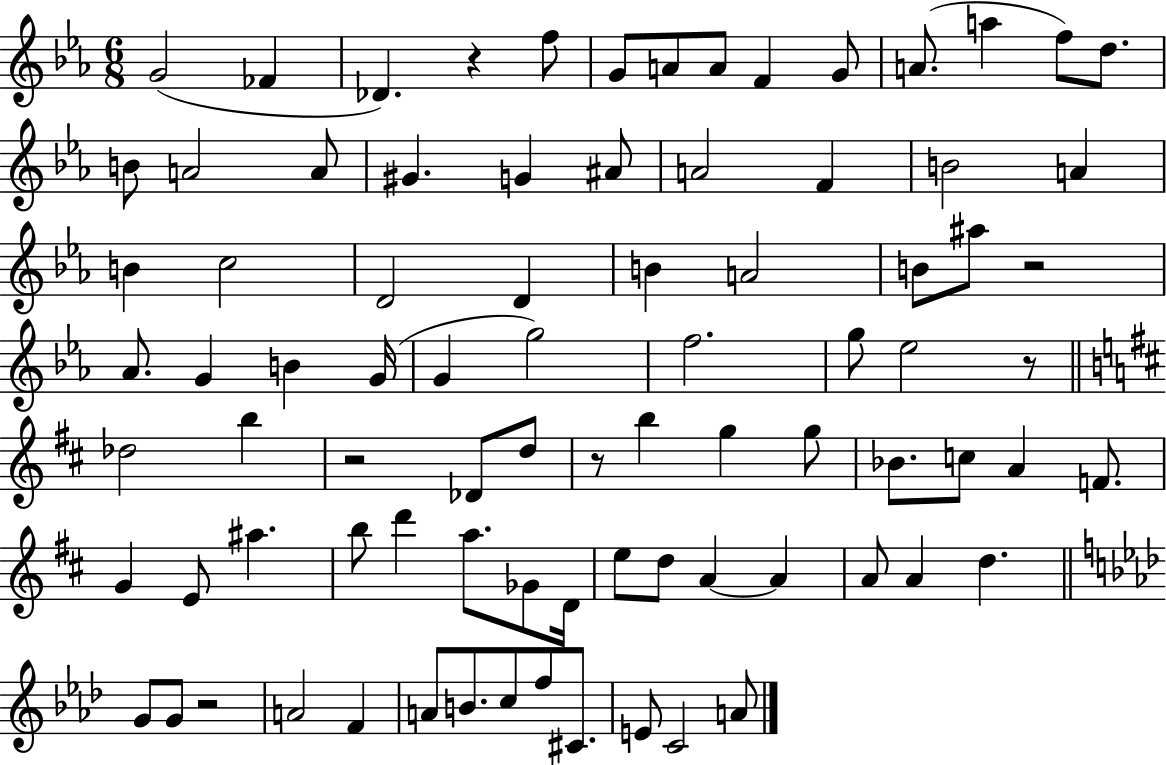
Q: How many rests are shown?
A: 6